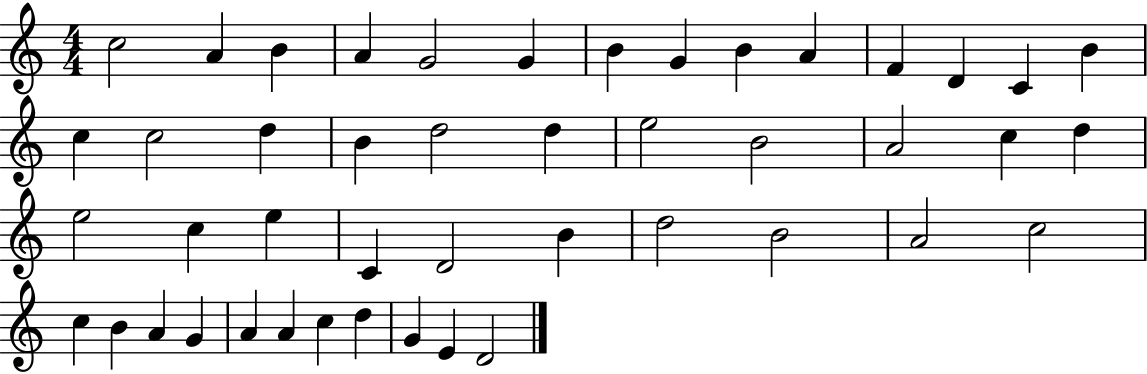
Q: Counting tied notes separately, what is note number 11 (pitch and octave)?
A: F4